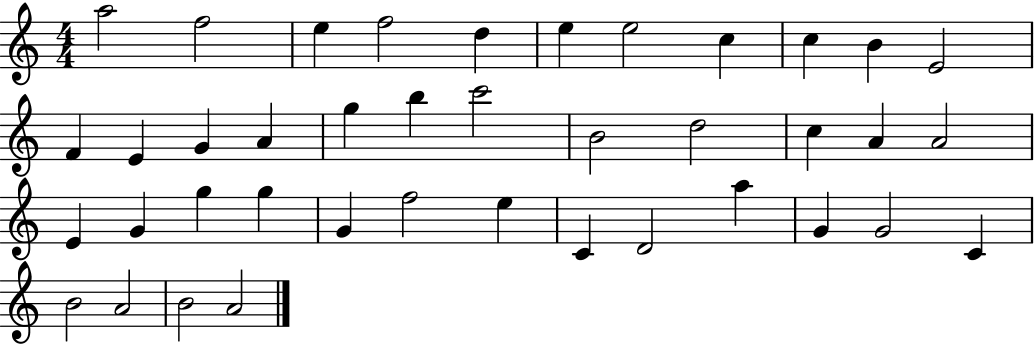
X:1
T:
M:4/4
L:1/8
K:C
a4 f4 | e2 f4 d2 | e2 e4 c2 | c2 B2 E4 |
F2 E2 G2 A2 | g2 b2 c'4 | B4 d4 | c2 A2 A4 |
E2 G2 g2 g2 | G2 f4 e2 | C2 D4 a2 | G2 G4 C2 |
B4 A4 | B4 A4 |]